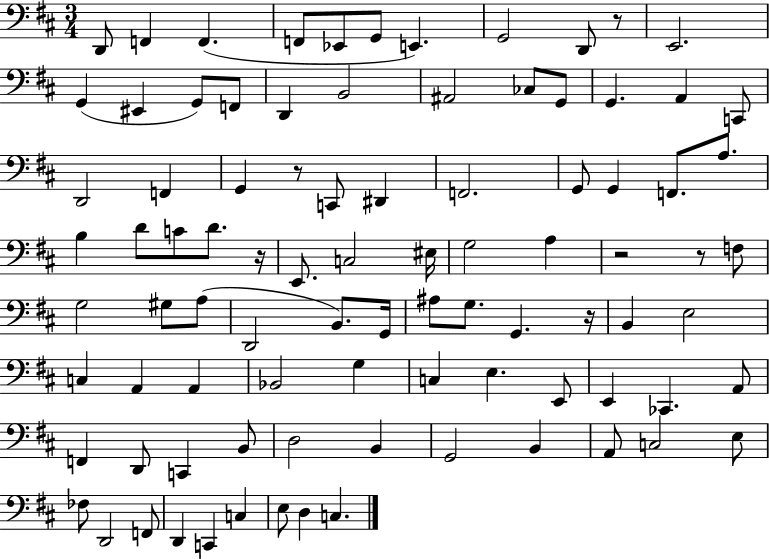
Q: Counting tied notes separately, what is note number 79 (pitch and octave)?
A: D2